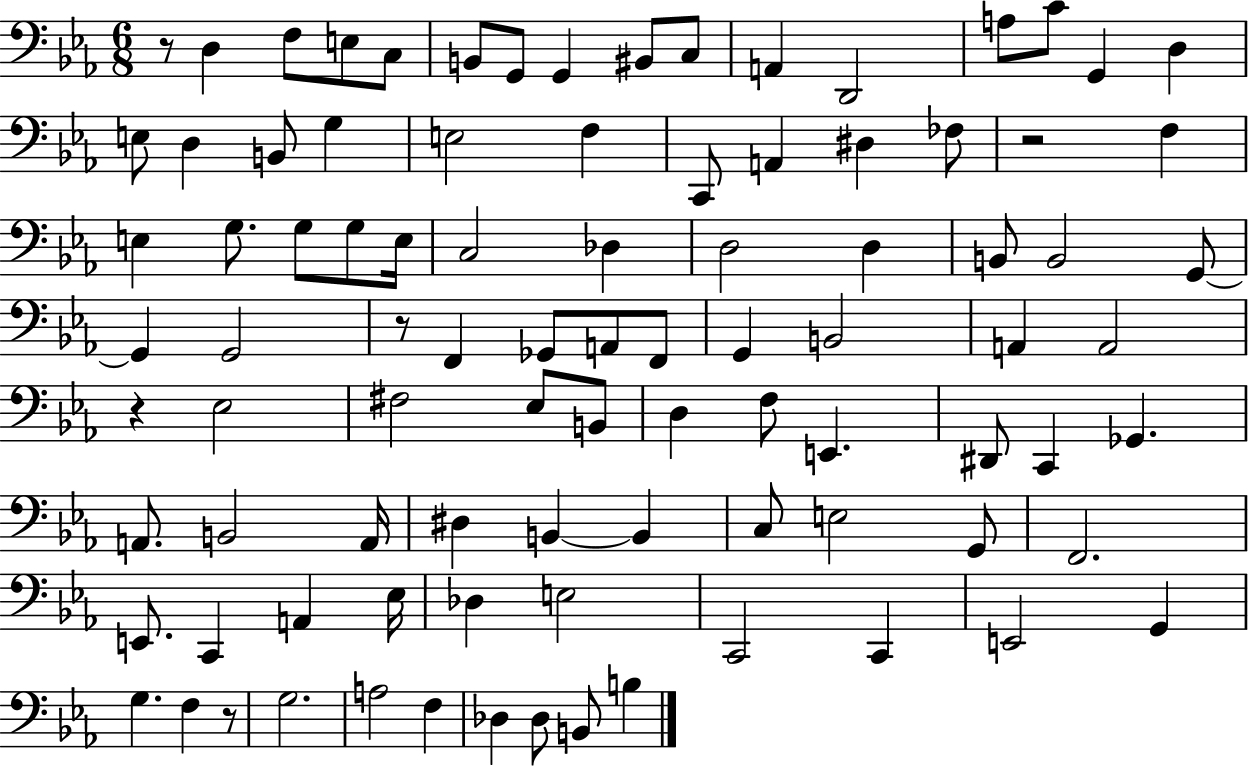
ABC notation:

X:1
T:
M:6/8
L:1/8
K:Eb clef=bass
z D,2 F, =E, C, | =B,, G,, G,,2 ^B,, C, | =A,,2 D,,4 | =A, C G,,2 D,2 |
=E, D,2 =B,, G,2 | =E,4 F,2 | C,, =A,,2 ^D,2 _F, | z4 F,2 |
=E,2 G,3/2 G, G, =E,/2 | C,4 _D,2 | D,4 D,2 | =B,, =B,,4 G,,- |
G,,2 G,,4 | z F,,2 _G,, =A,, F,, | G,,2 =B,,4 | =A,,2 =A,,4 |
z2 E,4 | ^F,4 E, =B,, | D,2 F, =E,,3 | ^D,, C,,2 _G,,3 |
=A,,3/2 =B,,4 =A,,/2 | ^D,2 =B,,2- =B,,2 | C, =E,4 G,, | F,,6 |
=E,,3/2 C,,2 =A,,2 _E,/2 | _D,2 =E,4 | C,,4 C,,2 | =E,,4 G,,2 |
G,3 F,2 z | G,6 | =A,4 F,2 | _D,2 _D, =B,, =B,2 |]